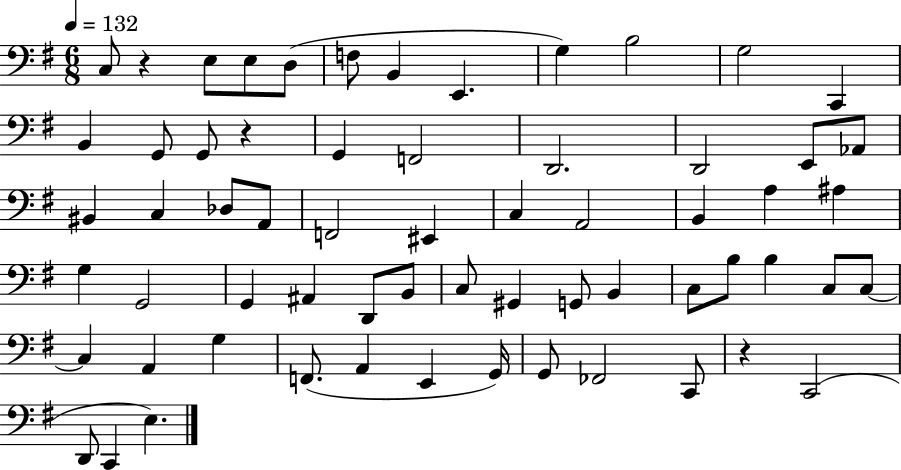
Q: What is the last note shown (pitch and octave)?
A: E3